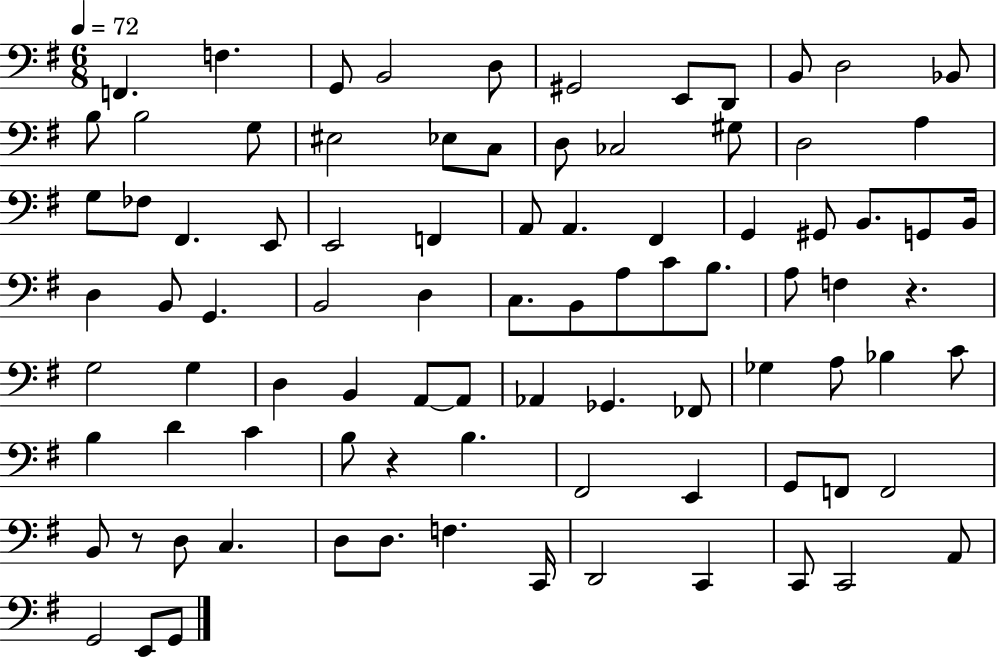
F2/q. F3/q. G2/e B2/h D3/e G#2/h E2/e D2/e B2/e D3/h Bb2/e B3/e B3/h G3/e E#3/h Eb3/e C3/e D3/e Cb3/h G#3/e D3/h A3/q G3/e Fb3/e F#2/q. E2/e E2/h F2/q A2/e A2/q. F#2/q G2/q G#2/e B2/e. G2/e B2/s D3/q B2/e G2/q. B2/h D3/q C3/e. B2/e A3/e C4/e B3/e. A3/e F3/q R/q. G3/h G3/q D3/q B2/q A2/e A2/e Ab2/q Gb2/q. Fb2/e Gb3/q A3/e Bb3/q C4/e B3/q D4/q C4/q B3/e R/q B3/q. F#2/h E2/q G2/e F2/e F2/h B2/e R/e D3/e C3/q. D3/e D3/e. F3/q. C2/s D2/h C2/q C2/e C2/h A2/e G2/h E2/e G2/e